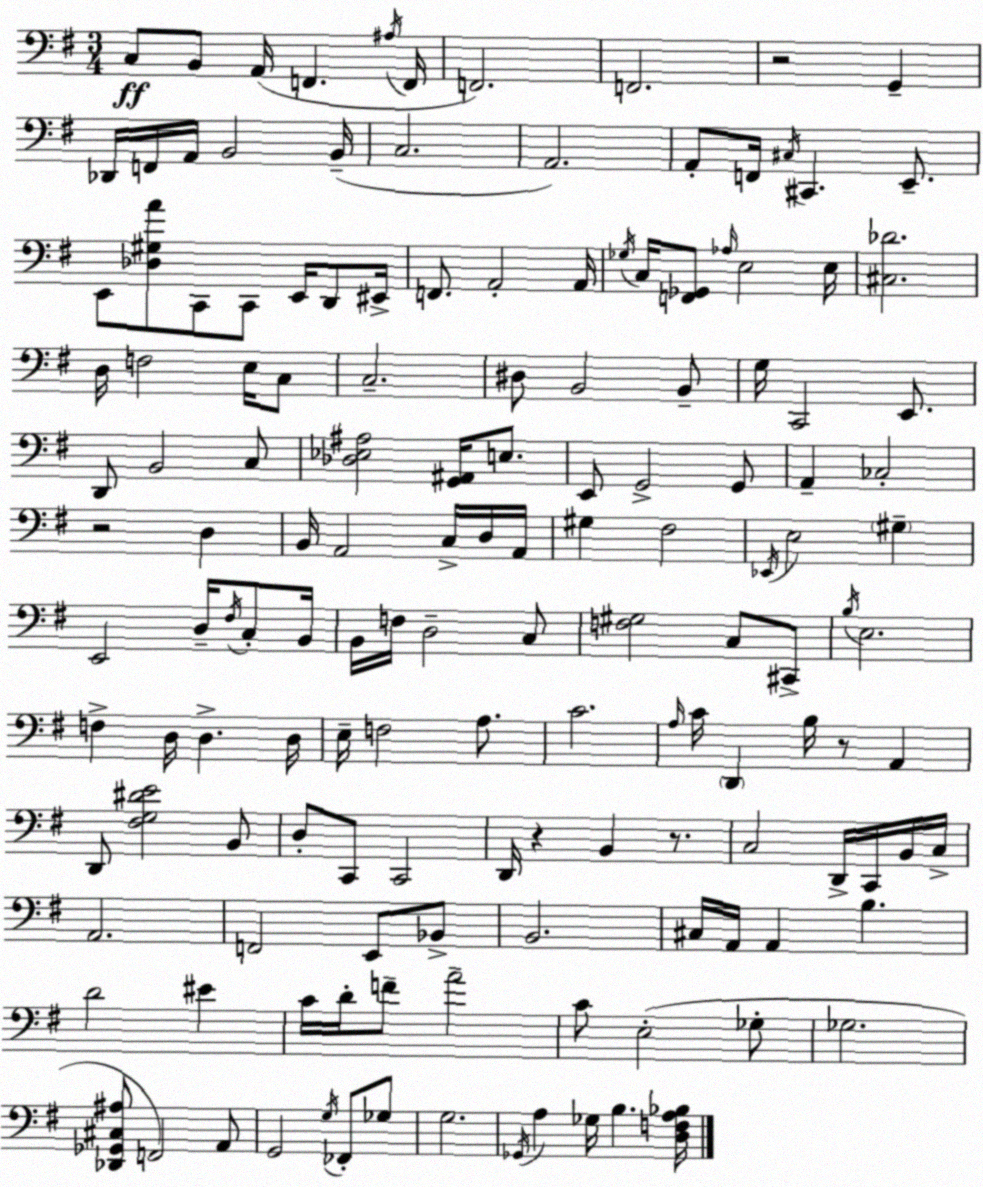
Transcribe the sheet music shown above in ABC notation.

X:1
T:
M:3/4
L:1/8
K:Em clef=bass
!ff!C, B,, (A,,/2 =F,,3 {/^A,/2} =F,,/2 | =F,,6) | =F,,6 | z4 !tenuto!G,,2 |
_D,,/2 =F,,/2 A,,/2 B,,4 (!tenuto!B,,/2 | C,6 | A,,6) | .A,, =F,,/2 {/^C,/2} ^C,,3 !tenuto!E,,3/2 |
E,, [_D,^G,A] C,, C,, E,,/2 =D,, !accent!^E,,/2 | =F,,3/2 .A,,4 A,,/2 | {/_G,/2} C,/2 [=F,,_G,,] {_A,/2} E,4 E,/2 | [^C,_D]6 |
D,/2 =F,4 E,/2 C, | !tenuto!C,6 | ^D, B,,4 !tenuto!B,, | G,/2 C,,4 E,,3/2 |
D,, B,,4 C, | [_D,_E,^A,]4 [G,,^A,,]/2 =E,3/2 | E,, !accent!G,,4 G,, | !tenuto!A,,2 ._C,4 |
z4 D,2 | B,,/2 A,,4 !accent!C,/2 D,/2 A,,/2 | ^G,2 F,4 | {/_E,,/2} =E,4 !tenuto!^G,2 |
E,,4 !tenuto!D,/2 {/F,/2} .C, B,,/2 | B,,/2 =F,/2 !tenuto!D,4 C, | [=F,^G,]4 C, !accent!^C,, | {/B,/2} E,6 |
!accent!=F,2 D,/2 !accent!D,3 D,/2 | !tenuto!E,/2 =F,4 A,3/2 | C6 | {A,/2} C/2 D,,2 B,/2 z A,,2 |
D,, [F,G,^DE]4 B,, | .D, C,, C,,4 | D,,/2 z2 B,,2 z3/2 | C,4 !accent!D,,/2 C,,/2 B,,/2 !accent!C,/2 |
A,,6 | =F,,4 E,, !accent!_B,, | B,,6 | ^C,/2 A,,/2 A,,2 B,3 |
D4 ^E2 | C/2 .D/2 !tenuto!=F !tenuto!A4 | C (.E,4 ._G, | _G,6 |
[_D,,_G,,^C,^A,] =F,,4) =A,, | G,,4 {/G,/2} ._F,, _G, | G,6 | {/_G,,/2} A,2 _G,/2 B,3 [D,=F,A,_B,]/2 |]